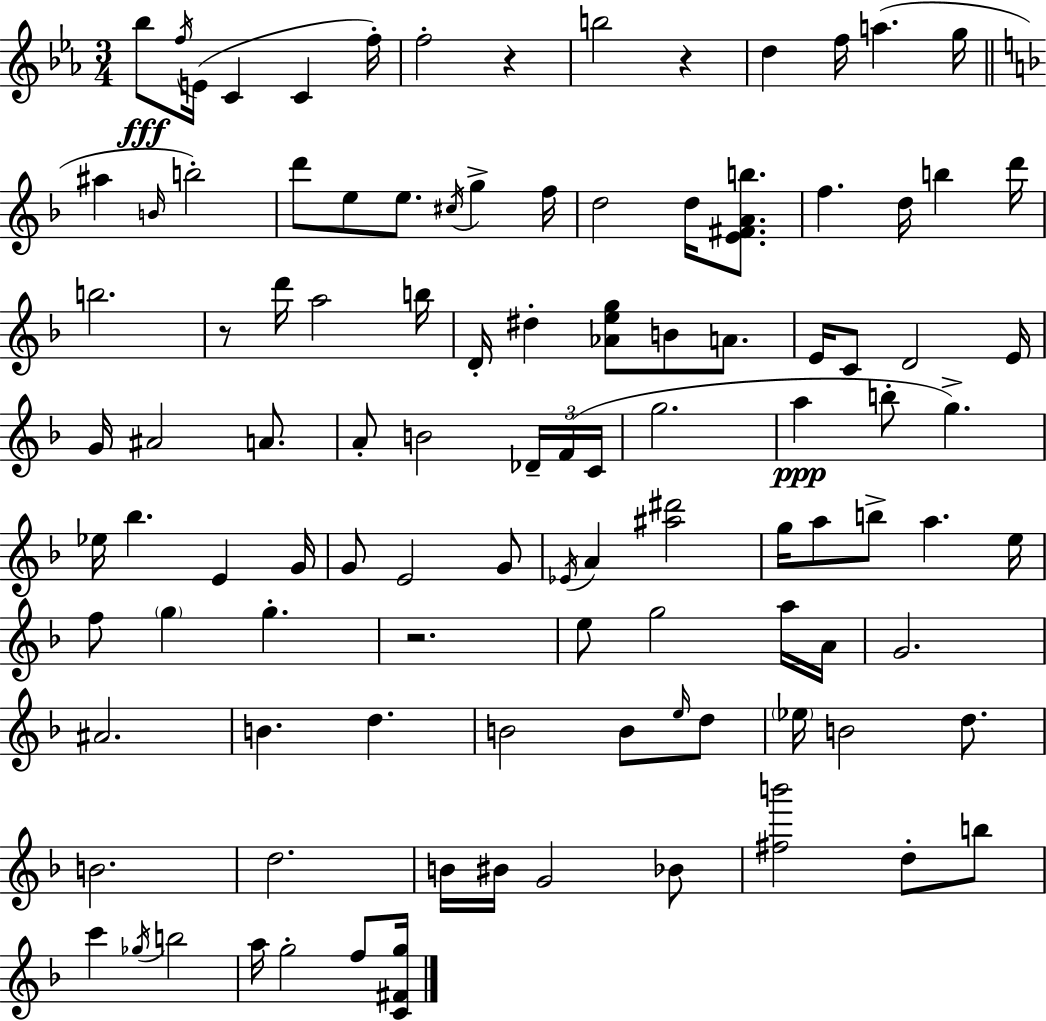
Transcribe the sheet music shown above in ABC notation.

X:1
T:
M:3/4
L:1/8
K:Eb
!fff!b {/f/2} (=E/2 C2 C2 .f/2) | .f4 z2 | =b4 z2 | d2 f/2 (=a3 g/2 ||
K:F
^a2 {=B/2} .=b4) | d' e e3/2 {/^c/2} !accent!g2 f/2 | d4 d/2 [E^FA=b]3/2 | f3 d/2 =b2 d'/2 |
=b6 | z d'/2 a4 =b/2 | .D/2 .^d2 [_Aeg] =B =A3/2 | E/2 C D4 E/2 |
G/2 ^A4 =A3/2 | .A =B4 (3!tenuto!_D/2 (F/2 C/2 | g6 | !ppp!a2 .=b !accent!g3) |
_e/2 b3 =E2 G/2 | G E4 G | {/_E/2} A2 [^a^d']4 | g/2 a !accent!=b a3 e/2 |
f g2 .g3 | z6 | e g4 a/2 A/2 | G6 |
^A6 | =B3 d3 | =B4 =B {e/2} d | _e/2 =B4 d3/2 |
=B6 | d6 | =B/2 ^B/2 G4 _B | [^f=b']4 .d =b |
c'2 {/_g/2} =b4 | a/2 .g4 f [C^Fg]/2 |]